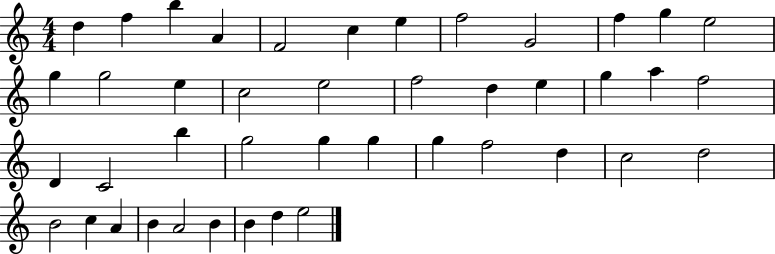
{
  \clef treble
  \numericTimeSignature
  \time 4/4
  \key c \major
  d''4 f''4 b''4 a'4 | f'2 c''4 e''4 | f''2 g'2 | f''4 g''4 e''2 | \break g''4 g''2 e''4 | c''2 e''2 | f''2 d''4 e''4 | g''4 a''4 f''2 | \break d'4 c'2 b''4 | g''2 g''4 g''4 | g''4 f''2 d''4 | c''2 d''2 | \break b'2 c''4 a'4 | b'4 a'2 b'4 | b'4 d''4 e''2 | \bar "|."
}